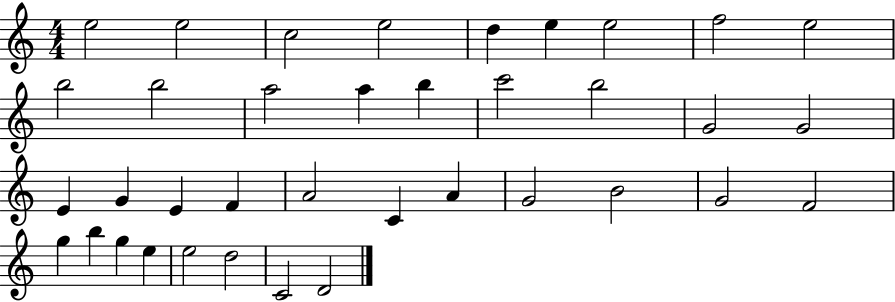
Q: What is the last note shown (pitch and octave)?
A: D4